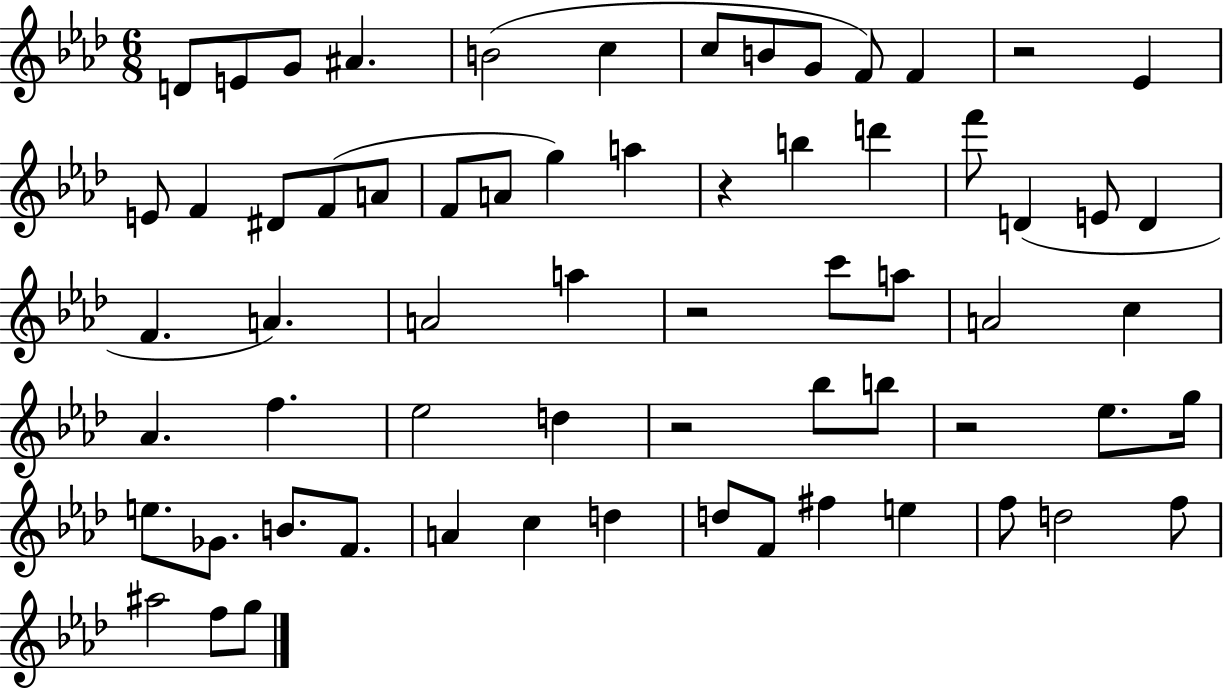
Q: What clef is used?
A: treble